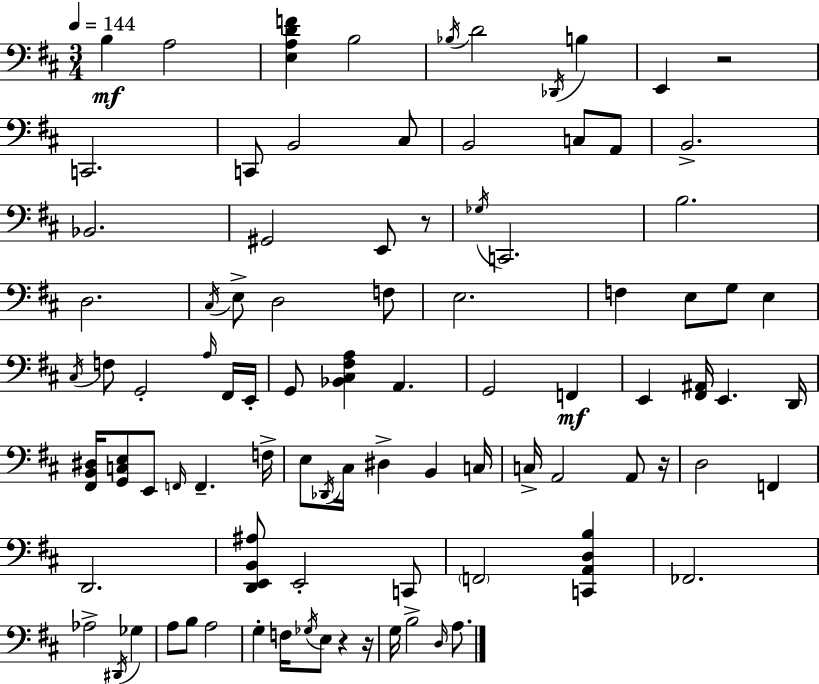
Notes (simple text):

B3/q A3/h [E3,A3,D4,F4]/q B3/h {Bb3/s} D4/h {Db2/s} B3/q E2/q R/h C2/h. C2/e B2/h C#3/e B2/h C3/e A2/e B2/h. Bb2/h. G#2/h E2/e R/e {Gb3/s} C2/h. B3/h. D3/h. {C#3/s} E3/e D3/h F3/e E3/h. F3/q E3/e G3/e E3/q {C#3/s} F3/e G2/h {A3/s} F#2/s E2/s G2/e [Bb2,C#3,F#3,A3]/q A2/q. G2/h F2/q E2/q [F#2,A#2]/s E2/q. D2/s [F#2,B2,D#3]/s [G2,C3,E3]/e E2/e {F2/s} F2/q. F3/s E3/e {Db2/s} C#3/s D#3/q B2/q C3/s C3/s A2/h A2/e R/s D3/h F2/q D2/h. [D2,E2,B2,A#3]/e E2/h C2/e F2/h [C2,A2,D3,B3]/q Fb2/h. Ab3/h {D#2/s} Gb3/q A3/e B3/e A3/h G3/q F3/s {Gb3/s} E3/e R/q R/s G3/s B3/h {D3/s} A3/e.